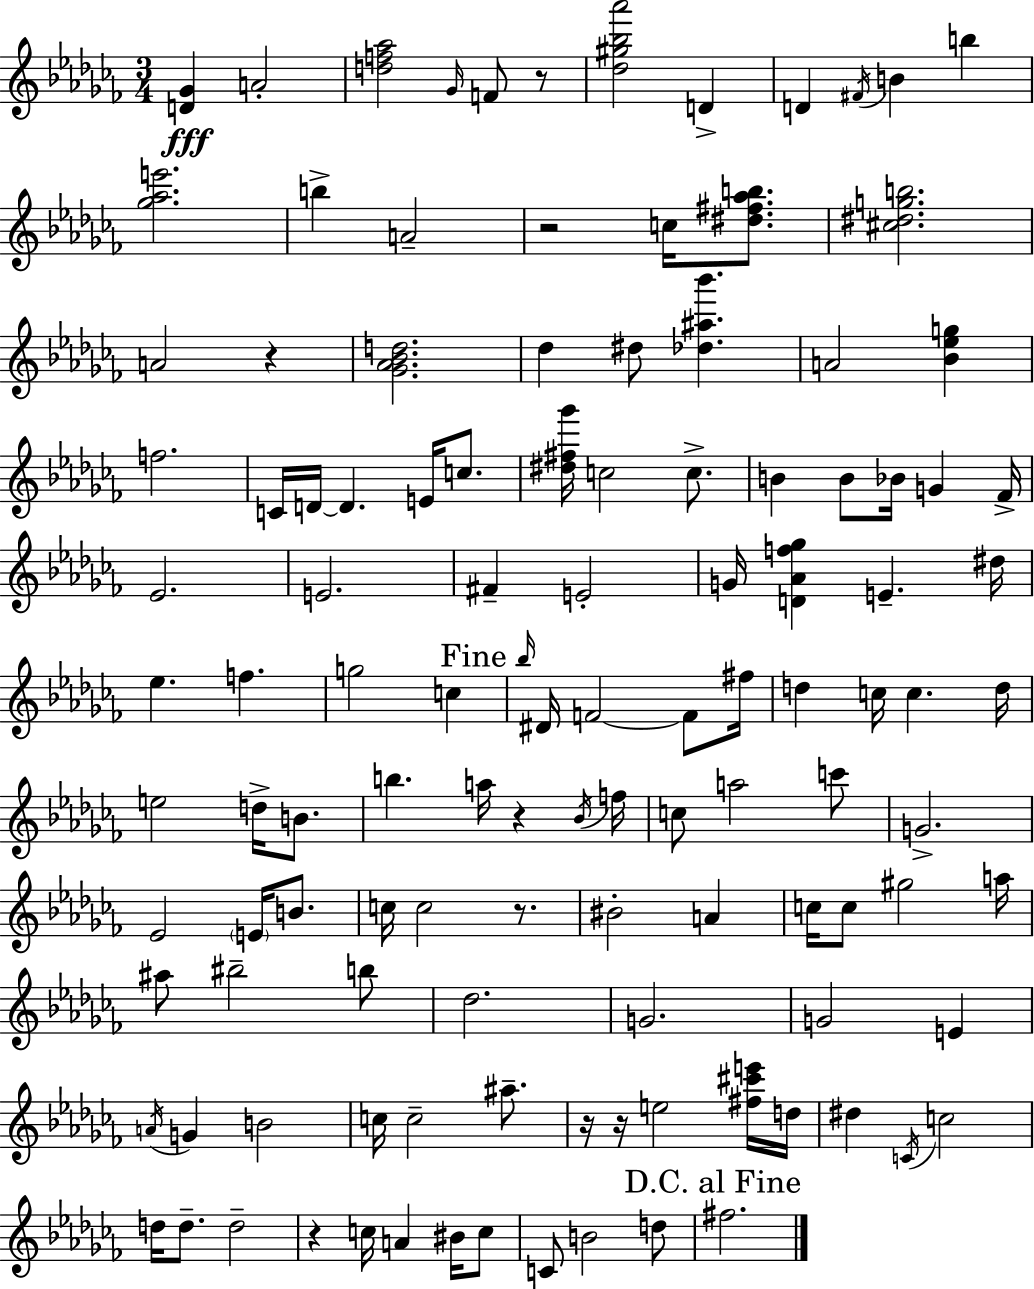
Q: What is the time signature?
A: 3/4